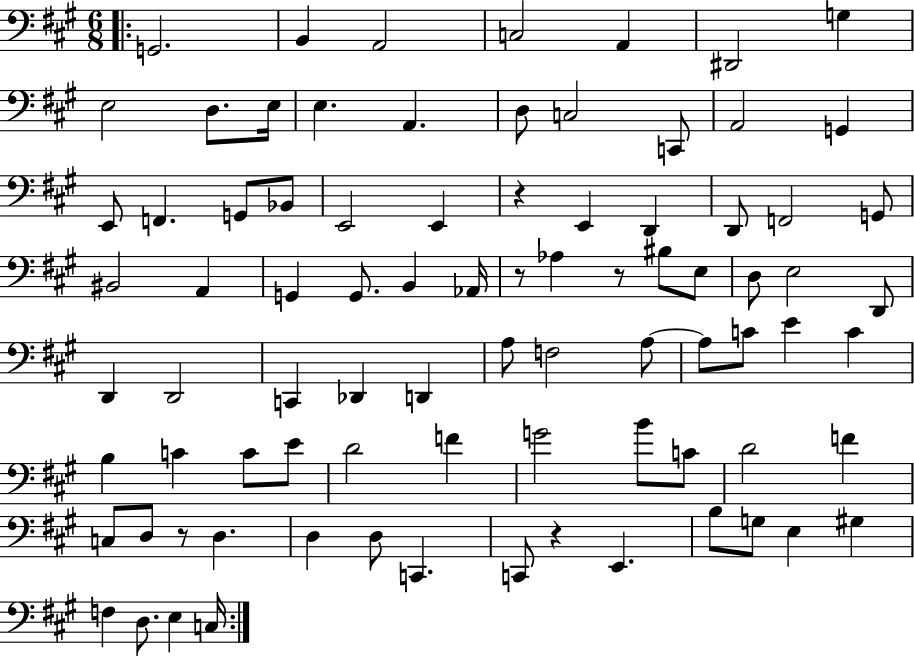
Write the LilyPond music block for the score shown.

{
  \clef bass
  \numericTimeSignature
  \time 6/8
  \key a \major
  \repeat volta 2 { \bar ".|:" g,2. | b,4 a,2 | c2 a,4 | dis,2 g4 | \break e2 d8. e16 | e4. a,4. | d8 c2 c,8 | a,2 g,4 | \break e,8 f,4. g,8 bes,8 | e,2 e,4 | r4 e,4 d,4 | d,8 f,2 g,8 | \break bis,2 a,4 | g,4 g,8. b,4 aes,16 | r8 aes4 r8 bis8 e8 | d8 e2 d,8 | \break d,4 d,2 | c,4 des,4 d,4 | a8 f2 a8~ | a8 c'8 e'4 c'4 | \break b4 c'4 c'8 e'8 | d'2 f'4 | g'2 b'8 c'8 | d'2 f'4 | \break c8 d8 r8 d4. | d4 d8 c,4. | c,8 r4 e,4. | b8 g8 e4 gis4 | \break f4 d8. e4 c16 | }
}